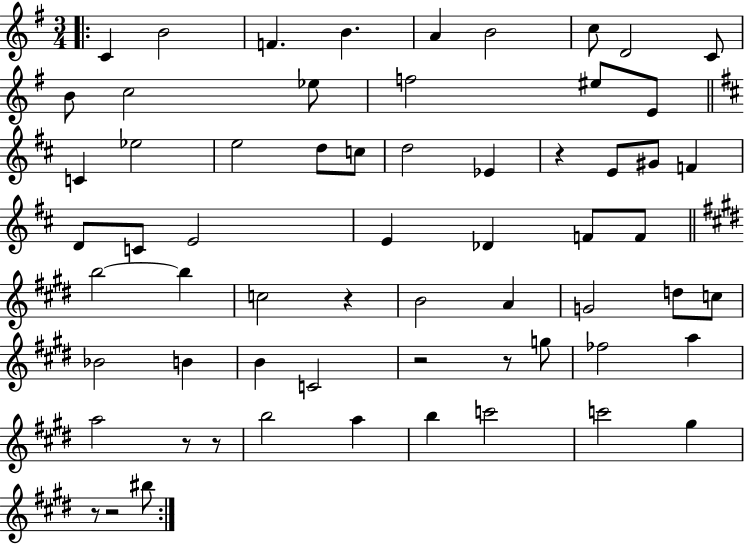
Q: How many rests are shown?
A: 8